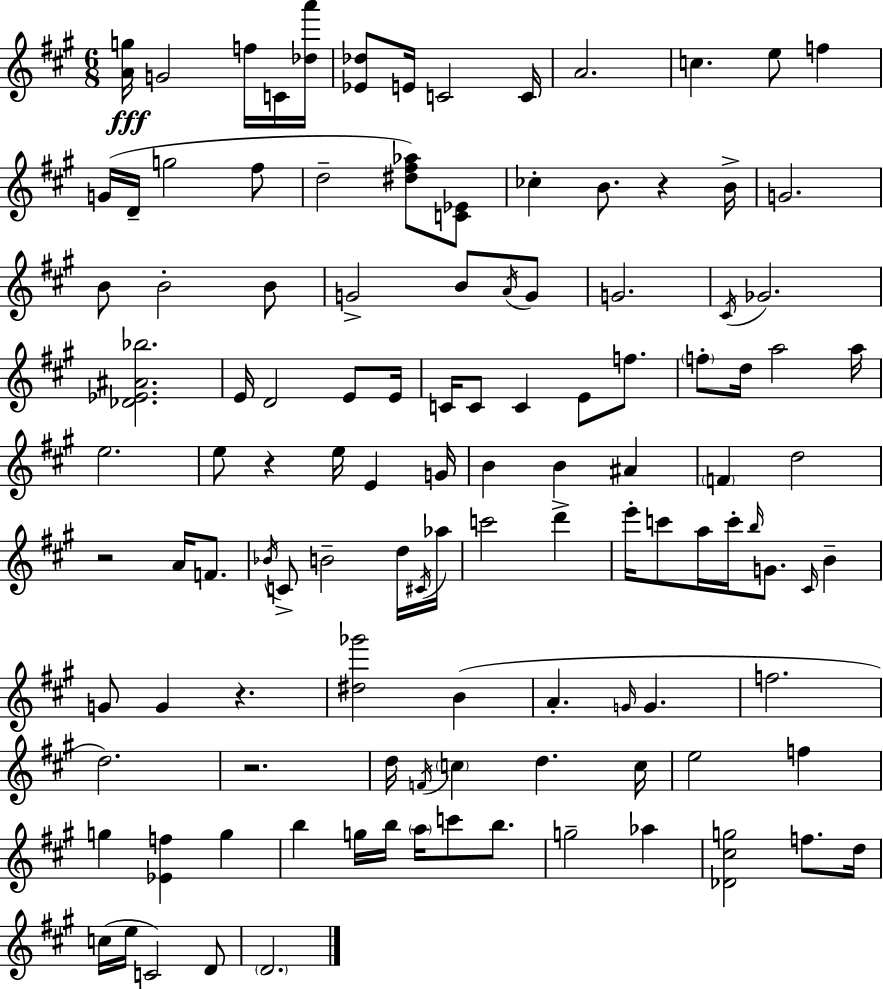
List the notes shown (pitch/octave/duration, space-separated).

[A4,G5]/s G4/h F5/s C4/s [Db5,A6]/s [Eb4,Db5]/e E4/s C4/h C4/s A4/h. C5/q. E5/e F5/q G4/s D4/s G5/h F#5/e D5/h [D#5,F#5,Ab5]/e [C4,Eb4]/e Cb5/q B4/e. R/q B4/s G4/h. B4/e B4/h B4/e G4/h B4/e {A4/s} G4/e G4/h. {C#4/s} Gb4/h. [Db4,Eb4,A#4,Bb5]/h. E4/s D4/h E4/e E4/s C4/s C4/e C4/q E4/e F5/e. F5/e D5/s A5/h A5/s E5/h. E5/e R/q E5/s E4/q G4/s B4/q B4/q A#4/q F4/q D5/h R/h A4/s F4/e. {Bb4/s} C4/e B4/h D5/s {C#4/s} Ab5/s C6/h D6/q E6/s C6/e A5/s C6/s {B5/s} G4/e. {C#4/s} B4/q G4/e G4/q R/q. [D#5,Gb6]/h B4/q A4/q. {G4/s} G4/q. F5/h. D5/h. R/h. D5/s {F4/s} C5/q D5/q. C5/s E5/h F5/q G5/q [Eb4,F5]/q G5/q B5/q G5/s B5/s A5/s C6/e B5/e. G5/h Ab5/q [Db4,C#5,G5]/h F5/e. D5/s C5/s E5/s C4/h D4/e D4/h.